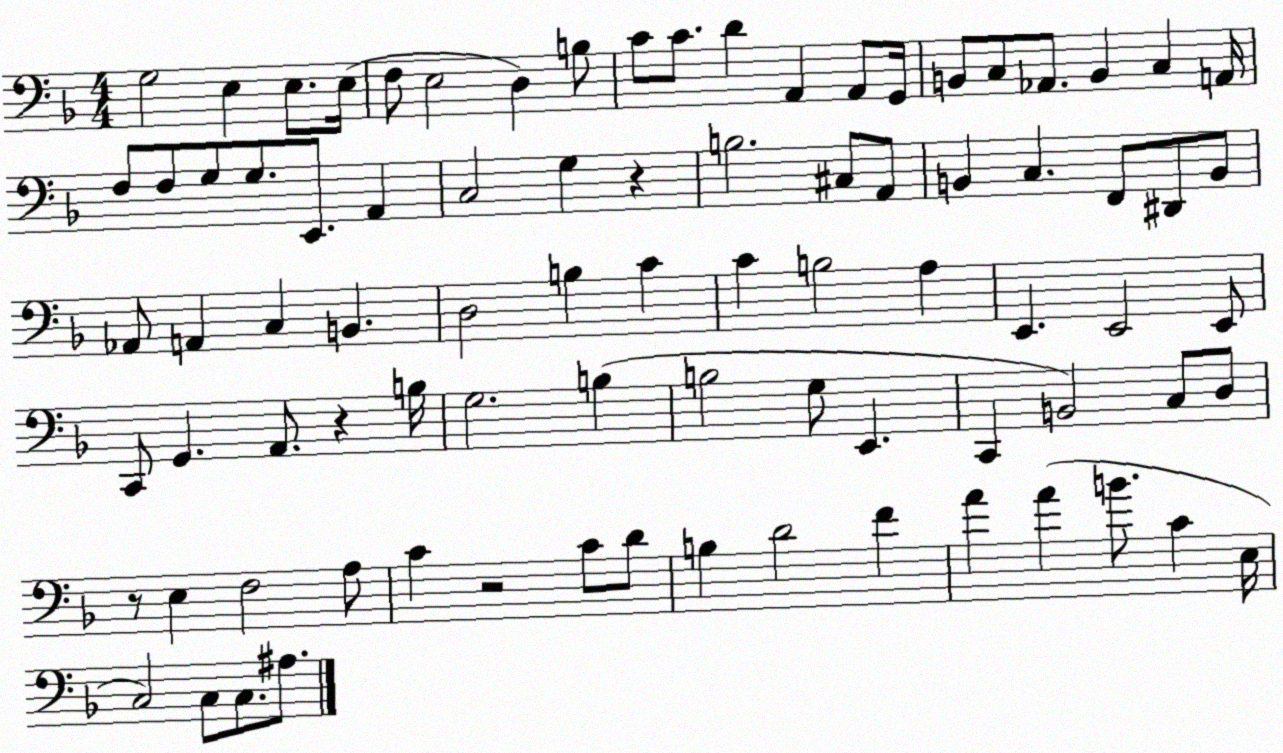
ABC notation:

X:1
T:
M:4/4
L:1/8
K:F clef=bass
G,4 E,2 E,3/2 (E,/2 | F, E,4 D,2) =B, | C C3/2 D2 A,,2 A,, G,,/2 | =B,, C, _A,,3/2 =B,,2 C,2 =A,,/2 |
F, F, G, G,3/2 E,,3/2 A,,2 | C,4 G,2 z2 | =B,6 ^C, A,, | =B,,2 C,3 F,, ^D,, =B,, |
_A,, =A,,2 C,2 =B,,3 | D,4 =B,2 C2 | C2 =B,4 A,2 | E,,3 E,,4 E,, |
C,, G,,3 A,,3/2 z2 =B,/2 | G,6 (=B,2 | =B,4 G, E,,3 | C,,2 =B,,4) C, D, |
z E,2 F,4 A, | C2 z4 C D | =B,2 D4 F2 | A2 (A2 =B3/2 C2 E,/2 |
C,4) C, C,3/2 ^A,3/2 |]